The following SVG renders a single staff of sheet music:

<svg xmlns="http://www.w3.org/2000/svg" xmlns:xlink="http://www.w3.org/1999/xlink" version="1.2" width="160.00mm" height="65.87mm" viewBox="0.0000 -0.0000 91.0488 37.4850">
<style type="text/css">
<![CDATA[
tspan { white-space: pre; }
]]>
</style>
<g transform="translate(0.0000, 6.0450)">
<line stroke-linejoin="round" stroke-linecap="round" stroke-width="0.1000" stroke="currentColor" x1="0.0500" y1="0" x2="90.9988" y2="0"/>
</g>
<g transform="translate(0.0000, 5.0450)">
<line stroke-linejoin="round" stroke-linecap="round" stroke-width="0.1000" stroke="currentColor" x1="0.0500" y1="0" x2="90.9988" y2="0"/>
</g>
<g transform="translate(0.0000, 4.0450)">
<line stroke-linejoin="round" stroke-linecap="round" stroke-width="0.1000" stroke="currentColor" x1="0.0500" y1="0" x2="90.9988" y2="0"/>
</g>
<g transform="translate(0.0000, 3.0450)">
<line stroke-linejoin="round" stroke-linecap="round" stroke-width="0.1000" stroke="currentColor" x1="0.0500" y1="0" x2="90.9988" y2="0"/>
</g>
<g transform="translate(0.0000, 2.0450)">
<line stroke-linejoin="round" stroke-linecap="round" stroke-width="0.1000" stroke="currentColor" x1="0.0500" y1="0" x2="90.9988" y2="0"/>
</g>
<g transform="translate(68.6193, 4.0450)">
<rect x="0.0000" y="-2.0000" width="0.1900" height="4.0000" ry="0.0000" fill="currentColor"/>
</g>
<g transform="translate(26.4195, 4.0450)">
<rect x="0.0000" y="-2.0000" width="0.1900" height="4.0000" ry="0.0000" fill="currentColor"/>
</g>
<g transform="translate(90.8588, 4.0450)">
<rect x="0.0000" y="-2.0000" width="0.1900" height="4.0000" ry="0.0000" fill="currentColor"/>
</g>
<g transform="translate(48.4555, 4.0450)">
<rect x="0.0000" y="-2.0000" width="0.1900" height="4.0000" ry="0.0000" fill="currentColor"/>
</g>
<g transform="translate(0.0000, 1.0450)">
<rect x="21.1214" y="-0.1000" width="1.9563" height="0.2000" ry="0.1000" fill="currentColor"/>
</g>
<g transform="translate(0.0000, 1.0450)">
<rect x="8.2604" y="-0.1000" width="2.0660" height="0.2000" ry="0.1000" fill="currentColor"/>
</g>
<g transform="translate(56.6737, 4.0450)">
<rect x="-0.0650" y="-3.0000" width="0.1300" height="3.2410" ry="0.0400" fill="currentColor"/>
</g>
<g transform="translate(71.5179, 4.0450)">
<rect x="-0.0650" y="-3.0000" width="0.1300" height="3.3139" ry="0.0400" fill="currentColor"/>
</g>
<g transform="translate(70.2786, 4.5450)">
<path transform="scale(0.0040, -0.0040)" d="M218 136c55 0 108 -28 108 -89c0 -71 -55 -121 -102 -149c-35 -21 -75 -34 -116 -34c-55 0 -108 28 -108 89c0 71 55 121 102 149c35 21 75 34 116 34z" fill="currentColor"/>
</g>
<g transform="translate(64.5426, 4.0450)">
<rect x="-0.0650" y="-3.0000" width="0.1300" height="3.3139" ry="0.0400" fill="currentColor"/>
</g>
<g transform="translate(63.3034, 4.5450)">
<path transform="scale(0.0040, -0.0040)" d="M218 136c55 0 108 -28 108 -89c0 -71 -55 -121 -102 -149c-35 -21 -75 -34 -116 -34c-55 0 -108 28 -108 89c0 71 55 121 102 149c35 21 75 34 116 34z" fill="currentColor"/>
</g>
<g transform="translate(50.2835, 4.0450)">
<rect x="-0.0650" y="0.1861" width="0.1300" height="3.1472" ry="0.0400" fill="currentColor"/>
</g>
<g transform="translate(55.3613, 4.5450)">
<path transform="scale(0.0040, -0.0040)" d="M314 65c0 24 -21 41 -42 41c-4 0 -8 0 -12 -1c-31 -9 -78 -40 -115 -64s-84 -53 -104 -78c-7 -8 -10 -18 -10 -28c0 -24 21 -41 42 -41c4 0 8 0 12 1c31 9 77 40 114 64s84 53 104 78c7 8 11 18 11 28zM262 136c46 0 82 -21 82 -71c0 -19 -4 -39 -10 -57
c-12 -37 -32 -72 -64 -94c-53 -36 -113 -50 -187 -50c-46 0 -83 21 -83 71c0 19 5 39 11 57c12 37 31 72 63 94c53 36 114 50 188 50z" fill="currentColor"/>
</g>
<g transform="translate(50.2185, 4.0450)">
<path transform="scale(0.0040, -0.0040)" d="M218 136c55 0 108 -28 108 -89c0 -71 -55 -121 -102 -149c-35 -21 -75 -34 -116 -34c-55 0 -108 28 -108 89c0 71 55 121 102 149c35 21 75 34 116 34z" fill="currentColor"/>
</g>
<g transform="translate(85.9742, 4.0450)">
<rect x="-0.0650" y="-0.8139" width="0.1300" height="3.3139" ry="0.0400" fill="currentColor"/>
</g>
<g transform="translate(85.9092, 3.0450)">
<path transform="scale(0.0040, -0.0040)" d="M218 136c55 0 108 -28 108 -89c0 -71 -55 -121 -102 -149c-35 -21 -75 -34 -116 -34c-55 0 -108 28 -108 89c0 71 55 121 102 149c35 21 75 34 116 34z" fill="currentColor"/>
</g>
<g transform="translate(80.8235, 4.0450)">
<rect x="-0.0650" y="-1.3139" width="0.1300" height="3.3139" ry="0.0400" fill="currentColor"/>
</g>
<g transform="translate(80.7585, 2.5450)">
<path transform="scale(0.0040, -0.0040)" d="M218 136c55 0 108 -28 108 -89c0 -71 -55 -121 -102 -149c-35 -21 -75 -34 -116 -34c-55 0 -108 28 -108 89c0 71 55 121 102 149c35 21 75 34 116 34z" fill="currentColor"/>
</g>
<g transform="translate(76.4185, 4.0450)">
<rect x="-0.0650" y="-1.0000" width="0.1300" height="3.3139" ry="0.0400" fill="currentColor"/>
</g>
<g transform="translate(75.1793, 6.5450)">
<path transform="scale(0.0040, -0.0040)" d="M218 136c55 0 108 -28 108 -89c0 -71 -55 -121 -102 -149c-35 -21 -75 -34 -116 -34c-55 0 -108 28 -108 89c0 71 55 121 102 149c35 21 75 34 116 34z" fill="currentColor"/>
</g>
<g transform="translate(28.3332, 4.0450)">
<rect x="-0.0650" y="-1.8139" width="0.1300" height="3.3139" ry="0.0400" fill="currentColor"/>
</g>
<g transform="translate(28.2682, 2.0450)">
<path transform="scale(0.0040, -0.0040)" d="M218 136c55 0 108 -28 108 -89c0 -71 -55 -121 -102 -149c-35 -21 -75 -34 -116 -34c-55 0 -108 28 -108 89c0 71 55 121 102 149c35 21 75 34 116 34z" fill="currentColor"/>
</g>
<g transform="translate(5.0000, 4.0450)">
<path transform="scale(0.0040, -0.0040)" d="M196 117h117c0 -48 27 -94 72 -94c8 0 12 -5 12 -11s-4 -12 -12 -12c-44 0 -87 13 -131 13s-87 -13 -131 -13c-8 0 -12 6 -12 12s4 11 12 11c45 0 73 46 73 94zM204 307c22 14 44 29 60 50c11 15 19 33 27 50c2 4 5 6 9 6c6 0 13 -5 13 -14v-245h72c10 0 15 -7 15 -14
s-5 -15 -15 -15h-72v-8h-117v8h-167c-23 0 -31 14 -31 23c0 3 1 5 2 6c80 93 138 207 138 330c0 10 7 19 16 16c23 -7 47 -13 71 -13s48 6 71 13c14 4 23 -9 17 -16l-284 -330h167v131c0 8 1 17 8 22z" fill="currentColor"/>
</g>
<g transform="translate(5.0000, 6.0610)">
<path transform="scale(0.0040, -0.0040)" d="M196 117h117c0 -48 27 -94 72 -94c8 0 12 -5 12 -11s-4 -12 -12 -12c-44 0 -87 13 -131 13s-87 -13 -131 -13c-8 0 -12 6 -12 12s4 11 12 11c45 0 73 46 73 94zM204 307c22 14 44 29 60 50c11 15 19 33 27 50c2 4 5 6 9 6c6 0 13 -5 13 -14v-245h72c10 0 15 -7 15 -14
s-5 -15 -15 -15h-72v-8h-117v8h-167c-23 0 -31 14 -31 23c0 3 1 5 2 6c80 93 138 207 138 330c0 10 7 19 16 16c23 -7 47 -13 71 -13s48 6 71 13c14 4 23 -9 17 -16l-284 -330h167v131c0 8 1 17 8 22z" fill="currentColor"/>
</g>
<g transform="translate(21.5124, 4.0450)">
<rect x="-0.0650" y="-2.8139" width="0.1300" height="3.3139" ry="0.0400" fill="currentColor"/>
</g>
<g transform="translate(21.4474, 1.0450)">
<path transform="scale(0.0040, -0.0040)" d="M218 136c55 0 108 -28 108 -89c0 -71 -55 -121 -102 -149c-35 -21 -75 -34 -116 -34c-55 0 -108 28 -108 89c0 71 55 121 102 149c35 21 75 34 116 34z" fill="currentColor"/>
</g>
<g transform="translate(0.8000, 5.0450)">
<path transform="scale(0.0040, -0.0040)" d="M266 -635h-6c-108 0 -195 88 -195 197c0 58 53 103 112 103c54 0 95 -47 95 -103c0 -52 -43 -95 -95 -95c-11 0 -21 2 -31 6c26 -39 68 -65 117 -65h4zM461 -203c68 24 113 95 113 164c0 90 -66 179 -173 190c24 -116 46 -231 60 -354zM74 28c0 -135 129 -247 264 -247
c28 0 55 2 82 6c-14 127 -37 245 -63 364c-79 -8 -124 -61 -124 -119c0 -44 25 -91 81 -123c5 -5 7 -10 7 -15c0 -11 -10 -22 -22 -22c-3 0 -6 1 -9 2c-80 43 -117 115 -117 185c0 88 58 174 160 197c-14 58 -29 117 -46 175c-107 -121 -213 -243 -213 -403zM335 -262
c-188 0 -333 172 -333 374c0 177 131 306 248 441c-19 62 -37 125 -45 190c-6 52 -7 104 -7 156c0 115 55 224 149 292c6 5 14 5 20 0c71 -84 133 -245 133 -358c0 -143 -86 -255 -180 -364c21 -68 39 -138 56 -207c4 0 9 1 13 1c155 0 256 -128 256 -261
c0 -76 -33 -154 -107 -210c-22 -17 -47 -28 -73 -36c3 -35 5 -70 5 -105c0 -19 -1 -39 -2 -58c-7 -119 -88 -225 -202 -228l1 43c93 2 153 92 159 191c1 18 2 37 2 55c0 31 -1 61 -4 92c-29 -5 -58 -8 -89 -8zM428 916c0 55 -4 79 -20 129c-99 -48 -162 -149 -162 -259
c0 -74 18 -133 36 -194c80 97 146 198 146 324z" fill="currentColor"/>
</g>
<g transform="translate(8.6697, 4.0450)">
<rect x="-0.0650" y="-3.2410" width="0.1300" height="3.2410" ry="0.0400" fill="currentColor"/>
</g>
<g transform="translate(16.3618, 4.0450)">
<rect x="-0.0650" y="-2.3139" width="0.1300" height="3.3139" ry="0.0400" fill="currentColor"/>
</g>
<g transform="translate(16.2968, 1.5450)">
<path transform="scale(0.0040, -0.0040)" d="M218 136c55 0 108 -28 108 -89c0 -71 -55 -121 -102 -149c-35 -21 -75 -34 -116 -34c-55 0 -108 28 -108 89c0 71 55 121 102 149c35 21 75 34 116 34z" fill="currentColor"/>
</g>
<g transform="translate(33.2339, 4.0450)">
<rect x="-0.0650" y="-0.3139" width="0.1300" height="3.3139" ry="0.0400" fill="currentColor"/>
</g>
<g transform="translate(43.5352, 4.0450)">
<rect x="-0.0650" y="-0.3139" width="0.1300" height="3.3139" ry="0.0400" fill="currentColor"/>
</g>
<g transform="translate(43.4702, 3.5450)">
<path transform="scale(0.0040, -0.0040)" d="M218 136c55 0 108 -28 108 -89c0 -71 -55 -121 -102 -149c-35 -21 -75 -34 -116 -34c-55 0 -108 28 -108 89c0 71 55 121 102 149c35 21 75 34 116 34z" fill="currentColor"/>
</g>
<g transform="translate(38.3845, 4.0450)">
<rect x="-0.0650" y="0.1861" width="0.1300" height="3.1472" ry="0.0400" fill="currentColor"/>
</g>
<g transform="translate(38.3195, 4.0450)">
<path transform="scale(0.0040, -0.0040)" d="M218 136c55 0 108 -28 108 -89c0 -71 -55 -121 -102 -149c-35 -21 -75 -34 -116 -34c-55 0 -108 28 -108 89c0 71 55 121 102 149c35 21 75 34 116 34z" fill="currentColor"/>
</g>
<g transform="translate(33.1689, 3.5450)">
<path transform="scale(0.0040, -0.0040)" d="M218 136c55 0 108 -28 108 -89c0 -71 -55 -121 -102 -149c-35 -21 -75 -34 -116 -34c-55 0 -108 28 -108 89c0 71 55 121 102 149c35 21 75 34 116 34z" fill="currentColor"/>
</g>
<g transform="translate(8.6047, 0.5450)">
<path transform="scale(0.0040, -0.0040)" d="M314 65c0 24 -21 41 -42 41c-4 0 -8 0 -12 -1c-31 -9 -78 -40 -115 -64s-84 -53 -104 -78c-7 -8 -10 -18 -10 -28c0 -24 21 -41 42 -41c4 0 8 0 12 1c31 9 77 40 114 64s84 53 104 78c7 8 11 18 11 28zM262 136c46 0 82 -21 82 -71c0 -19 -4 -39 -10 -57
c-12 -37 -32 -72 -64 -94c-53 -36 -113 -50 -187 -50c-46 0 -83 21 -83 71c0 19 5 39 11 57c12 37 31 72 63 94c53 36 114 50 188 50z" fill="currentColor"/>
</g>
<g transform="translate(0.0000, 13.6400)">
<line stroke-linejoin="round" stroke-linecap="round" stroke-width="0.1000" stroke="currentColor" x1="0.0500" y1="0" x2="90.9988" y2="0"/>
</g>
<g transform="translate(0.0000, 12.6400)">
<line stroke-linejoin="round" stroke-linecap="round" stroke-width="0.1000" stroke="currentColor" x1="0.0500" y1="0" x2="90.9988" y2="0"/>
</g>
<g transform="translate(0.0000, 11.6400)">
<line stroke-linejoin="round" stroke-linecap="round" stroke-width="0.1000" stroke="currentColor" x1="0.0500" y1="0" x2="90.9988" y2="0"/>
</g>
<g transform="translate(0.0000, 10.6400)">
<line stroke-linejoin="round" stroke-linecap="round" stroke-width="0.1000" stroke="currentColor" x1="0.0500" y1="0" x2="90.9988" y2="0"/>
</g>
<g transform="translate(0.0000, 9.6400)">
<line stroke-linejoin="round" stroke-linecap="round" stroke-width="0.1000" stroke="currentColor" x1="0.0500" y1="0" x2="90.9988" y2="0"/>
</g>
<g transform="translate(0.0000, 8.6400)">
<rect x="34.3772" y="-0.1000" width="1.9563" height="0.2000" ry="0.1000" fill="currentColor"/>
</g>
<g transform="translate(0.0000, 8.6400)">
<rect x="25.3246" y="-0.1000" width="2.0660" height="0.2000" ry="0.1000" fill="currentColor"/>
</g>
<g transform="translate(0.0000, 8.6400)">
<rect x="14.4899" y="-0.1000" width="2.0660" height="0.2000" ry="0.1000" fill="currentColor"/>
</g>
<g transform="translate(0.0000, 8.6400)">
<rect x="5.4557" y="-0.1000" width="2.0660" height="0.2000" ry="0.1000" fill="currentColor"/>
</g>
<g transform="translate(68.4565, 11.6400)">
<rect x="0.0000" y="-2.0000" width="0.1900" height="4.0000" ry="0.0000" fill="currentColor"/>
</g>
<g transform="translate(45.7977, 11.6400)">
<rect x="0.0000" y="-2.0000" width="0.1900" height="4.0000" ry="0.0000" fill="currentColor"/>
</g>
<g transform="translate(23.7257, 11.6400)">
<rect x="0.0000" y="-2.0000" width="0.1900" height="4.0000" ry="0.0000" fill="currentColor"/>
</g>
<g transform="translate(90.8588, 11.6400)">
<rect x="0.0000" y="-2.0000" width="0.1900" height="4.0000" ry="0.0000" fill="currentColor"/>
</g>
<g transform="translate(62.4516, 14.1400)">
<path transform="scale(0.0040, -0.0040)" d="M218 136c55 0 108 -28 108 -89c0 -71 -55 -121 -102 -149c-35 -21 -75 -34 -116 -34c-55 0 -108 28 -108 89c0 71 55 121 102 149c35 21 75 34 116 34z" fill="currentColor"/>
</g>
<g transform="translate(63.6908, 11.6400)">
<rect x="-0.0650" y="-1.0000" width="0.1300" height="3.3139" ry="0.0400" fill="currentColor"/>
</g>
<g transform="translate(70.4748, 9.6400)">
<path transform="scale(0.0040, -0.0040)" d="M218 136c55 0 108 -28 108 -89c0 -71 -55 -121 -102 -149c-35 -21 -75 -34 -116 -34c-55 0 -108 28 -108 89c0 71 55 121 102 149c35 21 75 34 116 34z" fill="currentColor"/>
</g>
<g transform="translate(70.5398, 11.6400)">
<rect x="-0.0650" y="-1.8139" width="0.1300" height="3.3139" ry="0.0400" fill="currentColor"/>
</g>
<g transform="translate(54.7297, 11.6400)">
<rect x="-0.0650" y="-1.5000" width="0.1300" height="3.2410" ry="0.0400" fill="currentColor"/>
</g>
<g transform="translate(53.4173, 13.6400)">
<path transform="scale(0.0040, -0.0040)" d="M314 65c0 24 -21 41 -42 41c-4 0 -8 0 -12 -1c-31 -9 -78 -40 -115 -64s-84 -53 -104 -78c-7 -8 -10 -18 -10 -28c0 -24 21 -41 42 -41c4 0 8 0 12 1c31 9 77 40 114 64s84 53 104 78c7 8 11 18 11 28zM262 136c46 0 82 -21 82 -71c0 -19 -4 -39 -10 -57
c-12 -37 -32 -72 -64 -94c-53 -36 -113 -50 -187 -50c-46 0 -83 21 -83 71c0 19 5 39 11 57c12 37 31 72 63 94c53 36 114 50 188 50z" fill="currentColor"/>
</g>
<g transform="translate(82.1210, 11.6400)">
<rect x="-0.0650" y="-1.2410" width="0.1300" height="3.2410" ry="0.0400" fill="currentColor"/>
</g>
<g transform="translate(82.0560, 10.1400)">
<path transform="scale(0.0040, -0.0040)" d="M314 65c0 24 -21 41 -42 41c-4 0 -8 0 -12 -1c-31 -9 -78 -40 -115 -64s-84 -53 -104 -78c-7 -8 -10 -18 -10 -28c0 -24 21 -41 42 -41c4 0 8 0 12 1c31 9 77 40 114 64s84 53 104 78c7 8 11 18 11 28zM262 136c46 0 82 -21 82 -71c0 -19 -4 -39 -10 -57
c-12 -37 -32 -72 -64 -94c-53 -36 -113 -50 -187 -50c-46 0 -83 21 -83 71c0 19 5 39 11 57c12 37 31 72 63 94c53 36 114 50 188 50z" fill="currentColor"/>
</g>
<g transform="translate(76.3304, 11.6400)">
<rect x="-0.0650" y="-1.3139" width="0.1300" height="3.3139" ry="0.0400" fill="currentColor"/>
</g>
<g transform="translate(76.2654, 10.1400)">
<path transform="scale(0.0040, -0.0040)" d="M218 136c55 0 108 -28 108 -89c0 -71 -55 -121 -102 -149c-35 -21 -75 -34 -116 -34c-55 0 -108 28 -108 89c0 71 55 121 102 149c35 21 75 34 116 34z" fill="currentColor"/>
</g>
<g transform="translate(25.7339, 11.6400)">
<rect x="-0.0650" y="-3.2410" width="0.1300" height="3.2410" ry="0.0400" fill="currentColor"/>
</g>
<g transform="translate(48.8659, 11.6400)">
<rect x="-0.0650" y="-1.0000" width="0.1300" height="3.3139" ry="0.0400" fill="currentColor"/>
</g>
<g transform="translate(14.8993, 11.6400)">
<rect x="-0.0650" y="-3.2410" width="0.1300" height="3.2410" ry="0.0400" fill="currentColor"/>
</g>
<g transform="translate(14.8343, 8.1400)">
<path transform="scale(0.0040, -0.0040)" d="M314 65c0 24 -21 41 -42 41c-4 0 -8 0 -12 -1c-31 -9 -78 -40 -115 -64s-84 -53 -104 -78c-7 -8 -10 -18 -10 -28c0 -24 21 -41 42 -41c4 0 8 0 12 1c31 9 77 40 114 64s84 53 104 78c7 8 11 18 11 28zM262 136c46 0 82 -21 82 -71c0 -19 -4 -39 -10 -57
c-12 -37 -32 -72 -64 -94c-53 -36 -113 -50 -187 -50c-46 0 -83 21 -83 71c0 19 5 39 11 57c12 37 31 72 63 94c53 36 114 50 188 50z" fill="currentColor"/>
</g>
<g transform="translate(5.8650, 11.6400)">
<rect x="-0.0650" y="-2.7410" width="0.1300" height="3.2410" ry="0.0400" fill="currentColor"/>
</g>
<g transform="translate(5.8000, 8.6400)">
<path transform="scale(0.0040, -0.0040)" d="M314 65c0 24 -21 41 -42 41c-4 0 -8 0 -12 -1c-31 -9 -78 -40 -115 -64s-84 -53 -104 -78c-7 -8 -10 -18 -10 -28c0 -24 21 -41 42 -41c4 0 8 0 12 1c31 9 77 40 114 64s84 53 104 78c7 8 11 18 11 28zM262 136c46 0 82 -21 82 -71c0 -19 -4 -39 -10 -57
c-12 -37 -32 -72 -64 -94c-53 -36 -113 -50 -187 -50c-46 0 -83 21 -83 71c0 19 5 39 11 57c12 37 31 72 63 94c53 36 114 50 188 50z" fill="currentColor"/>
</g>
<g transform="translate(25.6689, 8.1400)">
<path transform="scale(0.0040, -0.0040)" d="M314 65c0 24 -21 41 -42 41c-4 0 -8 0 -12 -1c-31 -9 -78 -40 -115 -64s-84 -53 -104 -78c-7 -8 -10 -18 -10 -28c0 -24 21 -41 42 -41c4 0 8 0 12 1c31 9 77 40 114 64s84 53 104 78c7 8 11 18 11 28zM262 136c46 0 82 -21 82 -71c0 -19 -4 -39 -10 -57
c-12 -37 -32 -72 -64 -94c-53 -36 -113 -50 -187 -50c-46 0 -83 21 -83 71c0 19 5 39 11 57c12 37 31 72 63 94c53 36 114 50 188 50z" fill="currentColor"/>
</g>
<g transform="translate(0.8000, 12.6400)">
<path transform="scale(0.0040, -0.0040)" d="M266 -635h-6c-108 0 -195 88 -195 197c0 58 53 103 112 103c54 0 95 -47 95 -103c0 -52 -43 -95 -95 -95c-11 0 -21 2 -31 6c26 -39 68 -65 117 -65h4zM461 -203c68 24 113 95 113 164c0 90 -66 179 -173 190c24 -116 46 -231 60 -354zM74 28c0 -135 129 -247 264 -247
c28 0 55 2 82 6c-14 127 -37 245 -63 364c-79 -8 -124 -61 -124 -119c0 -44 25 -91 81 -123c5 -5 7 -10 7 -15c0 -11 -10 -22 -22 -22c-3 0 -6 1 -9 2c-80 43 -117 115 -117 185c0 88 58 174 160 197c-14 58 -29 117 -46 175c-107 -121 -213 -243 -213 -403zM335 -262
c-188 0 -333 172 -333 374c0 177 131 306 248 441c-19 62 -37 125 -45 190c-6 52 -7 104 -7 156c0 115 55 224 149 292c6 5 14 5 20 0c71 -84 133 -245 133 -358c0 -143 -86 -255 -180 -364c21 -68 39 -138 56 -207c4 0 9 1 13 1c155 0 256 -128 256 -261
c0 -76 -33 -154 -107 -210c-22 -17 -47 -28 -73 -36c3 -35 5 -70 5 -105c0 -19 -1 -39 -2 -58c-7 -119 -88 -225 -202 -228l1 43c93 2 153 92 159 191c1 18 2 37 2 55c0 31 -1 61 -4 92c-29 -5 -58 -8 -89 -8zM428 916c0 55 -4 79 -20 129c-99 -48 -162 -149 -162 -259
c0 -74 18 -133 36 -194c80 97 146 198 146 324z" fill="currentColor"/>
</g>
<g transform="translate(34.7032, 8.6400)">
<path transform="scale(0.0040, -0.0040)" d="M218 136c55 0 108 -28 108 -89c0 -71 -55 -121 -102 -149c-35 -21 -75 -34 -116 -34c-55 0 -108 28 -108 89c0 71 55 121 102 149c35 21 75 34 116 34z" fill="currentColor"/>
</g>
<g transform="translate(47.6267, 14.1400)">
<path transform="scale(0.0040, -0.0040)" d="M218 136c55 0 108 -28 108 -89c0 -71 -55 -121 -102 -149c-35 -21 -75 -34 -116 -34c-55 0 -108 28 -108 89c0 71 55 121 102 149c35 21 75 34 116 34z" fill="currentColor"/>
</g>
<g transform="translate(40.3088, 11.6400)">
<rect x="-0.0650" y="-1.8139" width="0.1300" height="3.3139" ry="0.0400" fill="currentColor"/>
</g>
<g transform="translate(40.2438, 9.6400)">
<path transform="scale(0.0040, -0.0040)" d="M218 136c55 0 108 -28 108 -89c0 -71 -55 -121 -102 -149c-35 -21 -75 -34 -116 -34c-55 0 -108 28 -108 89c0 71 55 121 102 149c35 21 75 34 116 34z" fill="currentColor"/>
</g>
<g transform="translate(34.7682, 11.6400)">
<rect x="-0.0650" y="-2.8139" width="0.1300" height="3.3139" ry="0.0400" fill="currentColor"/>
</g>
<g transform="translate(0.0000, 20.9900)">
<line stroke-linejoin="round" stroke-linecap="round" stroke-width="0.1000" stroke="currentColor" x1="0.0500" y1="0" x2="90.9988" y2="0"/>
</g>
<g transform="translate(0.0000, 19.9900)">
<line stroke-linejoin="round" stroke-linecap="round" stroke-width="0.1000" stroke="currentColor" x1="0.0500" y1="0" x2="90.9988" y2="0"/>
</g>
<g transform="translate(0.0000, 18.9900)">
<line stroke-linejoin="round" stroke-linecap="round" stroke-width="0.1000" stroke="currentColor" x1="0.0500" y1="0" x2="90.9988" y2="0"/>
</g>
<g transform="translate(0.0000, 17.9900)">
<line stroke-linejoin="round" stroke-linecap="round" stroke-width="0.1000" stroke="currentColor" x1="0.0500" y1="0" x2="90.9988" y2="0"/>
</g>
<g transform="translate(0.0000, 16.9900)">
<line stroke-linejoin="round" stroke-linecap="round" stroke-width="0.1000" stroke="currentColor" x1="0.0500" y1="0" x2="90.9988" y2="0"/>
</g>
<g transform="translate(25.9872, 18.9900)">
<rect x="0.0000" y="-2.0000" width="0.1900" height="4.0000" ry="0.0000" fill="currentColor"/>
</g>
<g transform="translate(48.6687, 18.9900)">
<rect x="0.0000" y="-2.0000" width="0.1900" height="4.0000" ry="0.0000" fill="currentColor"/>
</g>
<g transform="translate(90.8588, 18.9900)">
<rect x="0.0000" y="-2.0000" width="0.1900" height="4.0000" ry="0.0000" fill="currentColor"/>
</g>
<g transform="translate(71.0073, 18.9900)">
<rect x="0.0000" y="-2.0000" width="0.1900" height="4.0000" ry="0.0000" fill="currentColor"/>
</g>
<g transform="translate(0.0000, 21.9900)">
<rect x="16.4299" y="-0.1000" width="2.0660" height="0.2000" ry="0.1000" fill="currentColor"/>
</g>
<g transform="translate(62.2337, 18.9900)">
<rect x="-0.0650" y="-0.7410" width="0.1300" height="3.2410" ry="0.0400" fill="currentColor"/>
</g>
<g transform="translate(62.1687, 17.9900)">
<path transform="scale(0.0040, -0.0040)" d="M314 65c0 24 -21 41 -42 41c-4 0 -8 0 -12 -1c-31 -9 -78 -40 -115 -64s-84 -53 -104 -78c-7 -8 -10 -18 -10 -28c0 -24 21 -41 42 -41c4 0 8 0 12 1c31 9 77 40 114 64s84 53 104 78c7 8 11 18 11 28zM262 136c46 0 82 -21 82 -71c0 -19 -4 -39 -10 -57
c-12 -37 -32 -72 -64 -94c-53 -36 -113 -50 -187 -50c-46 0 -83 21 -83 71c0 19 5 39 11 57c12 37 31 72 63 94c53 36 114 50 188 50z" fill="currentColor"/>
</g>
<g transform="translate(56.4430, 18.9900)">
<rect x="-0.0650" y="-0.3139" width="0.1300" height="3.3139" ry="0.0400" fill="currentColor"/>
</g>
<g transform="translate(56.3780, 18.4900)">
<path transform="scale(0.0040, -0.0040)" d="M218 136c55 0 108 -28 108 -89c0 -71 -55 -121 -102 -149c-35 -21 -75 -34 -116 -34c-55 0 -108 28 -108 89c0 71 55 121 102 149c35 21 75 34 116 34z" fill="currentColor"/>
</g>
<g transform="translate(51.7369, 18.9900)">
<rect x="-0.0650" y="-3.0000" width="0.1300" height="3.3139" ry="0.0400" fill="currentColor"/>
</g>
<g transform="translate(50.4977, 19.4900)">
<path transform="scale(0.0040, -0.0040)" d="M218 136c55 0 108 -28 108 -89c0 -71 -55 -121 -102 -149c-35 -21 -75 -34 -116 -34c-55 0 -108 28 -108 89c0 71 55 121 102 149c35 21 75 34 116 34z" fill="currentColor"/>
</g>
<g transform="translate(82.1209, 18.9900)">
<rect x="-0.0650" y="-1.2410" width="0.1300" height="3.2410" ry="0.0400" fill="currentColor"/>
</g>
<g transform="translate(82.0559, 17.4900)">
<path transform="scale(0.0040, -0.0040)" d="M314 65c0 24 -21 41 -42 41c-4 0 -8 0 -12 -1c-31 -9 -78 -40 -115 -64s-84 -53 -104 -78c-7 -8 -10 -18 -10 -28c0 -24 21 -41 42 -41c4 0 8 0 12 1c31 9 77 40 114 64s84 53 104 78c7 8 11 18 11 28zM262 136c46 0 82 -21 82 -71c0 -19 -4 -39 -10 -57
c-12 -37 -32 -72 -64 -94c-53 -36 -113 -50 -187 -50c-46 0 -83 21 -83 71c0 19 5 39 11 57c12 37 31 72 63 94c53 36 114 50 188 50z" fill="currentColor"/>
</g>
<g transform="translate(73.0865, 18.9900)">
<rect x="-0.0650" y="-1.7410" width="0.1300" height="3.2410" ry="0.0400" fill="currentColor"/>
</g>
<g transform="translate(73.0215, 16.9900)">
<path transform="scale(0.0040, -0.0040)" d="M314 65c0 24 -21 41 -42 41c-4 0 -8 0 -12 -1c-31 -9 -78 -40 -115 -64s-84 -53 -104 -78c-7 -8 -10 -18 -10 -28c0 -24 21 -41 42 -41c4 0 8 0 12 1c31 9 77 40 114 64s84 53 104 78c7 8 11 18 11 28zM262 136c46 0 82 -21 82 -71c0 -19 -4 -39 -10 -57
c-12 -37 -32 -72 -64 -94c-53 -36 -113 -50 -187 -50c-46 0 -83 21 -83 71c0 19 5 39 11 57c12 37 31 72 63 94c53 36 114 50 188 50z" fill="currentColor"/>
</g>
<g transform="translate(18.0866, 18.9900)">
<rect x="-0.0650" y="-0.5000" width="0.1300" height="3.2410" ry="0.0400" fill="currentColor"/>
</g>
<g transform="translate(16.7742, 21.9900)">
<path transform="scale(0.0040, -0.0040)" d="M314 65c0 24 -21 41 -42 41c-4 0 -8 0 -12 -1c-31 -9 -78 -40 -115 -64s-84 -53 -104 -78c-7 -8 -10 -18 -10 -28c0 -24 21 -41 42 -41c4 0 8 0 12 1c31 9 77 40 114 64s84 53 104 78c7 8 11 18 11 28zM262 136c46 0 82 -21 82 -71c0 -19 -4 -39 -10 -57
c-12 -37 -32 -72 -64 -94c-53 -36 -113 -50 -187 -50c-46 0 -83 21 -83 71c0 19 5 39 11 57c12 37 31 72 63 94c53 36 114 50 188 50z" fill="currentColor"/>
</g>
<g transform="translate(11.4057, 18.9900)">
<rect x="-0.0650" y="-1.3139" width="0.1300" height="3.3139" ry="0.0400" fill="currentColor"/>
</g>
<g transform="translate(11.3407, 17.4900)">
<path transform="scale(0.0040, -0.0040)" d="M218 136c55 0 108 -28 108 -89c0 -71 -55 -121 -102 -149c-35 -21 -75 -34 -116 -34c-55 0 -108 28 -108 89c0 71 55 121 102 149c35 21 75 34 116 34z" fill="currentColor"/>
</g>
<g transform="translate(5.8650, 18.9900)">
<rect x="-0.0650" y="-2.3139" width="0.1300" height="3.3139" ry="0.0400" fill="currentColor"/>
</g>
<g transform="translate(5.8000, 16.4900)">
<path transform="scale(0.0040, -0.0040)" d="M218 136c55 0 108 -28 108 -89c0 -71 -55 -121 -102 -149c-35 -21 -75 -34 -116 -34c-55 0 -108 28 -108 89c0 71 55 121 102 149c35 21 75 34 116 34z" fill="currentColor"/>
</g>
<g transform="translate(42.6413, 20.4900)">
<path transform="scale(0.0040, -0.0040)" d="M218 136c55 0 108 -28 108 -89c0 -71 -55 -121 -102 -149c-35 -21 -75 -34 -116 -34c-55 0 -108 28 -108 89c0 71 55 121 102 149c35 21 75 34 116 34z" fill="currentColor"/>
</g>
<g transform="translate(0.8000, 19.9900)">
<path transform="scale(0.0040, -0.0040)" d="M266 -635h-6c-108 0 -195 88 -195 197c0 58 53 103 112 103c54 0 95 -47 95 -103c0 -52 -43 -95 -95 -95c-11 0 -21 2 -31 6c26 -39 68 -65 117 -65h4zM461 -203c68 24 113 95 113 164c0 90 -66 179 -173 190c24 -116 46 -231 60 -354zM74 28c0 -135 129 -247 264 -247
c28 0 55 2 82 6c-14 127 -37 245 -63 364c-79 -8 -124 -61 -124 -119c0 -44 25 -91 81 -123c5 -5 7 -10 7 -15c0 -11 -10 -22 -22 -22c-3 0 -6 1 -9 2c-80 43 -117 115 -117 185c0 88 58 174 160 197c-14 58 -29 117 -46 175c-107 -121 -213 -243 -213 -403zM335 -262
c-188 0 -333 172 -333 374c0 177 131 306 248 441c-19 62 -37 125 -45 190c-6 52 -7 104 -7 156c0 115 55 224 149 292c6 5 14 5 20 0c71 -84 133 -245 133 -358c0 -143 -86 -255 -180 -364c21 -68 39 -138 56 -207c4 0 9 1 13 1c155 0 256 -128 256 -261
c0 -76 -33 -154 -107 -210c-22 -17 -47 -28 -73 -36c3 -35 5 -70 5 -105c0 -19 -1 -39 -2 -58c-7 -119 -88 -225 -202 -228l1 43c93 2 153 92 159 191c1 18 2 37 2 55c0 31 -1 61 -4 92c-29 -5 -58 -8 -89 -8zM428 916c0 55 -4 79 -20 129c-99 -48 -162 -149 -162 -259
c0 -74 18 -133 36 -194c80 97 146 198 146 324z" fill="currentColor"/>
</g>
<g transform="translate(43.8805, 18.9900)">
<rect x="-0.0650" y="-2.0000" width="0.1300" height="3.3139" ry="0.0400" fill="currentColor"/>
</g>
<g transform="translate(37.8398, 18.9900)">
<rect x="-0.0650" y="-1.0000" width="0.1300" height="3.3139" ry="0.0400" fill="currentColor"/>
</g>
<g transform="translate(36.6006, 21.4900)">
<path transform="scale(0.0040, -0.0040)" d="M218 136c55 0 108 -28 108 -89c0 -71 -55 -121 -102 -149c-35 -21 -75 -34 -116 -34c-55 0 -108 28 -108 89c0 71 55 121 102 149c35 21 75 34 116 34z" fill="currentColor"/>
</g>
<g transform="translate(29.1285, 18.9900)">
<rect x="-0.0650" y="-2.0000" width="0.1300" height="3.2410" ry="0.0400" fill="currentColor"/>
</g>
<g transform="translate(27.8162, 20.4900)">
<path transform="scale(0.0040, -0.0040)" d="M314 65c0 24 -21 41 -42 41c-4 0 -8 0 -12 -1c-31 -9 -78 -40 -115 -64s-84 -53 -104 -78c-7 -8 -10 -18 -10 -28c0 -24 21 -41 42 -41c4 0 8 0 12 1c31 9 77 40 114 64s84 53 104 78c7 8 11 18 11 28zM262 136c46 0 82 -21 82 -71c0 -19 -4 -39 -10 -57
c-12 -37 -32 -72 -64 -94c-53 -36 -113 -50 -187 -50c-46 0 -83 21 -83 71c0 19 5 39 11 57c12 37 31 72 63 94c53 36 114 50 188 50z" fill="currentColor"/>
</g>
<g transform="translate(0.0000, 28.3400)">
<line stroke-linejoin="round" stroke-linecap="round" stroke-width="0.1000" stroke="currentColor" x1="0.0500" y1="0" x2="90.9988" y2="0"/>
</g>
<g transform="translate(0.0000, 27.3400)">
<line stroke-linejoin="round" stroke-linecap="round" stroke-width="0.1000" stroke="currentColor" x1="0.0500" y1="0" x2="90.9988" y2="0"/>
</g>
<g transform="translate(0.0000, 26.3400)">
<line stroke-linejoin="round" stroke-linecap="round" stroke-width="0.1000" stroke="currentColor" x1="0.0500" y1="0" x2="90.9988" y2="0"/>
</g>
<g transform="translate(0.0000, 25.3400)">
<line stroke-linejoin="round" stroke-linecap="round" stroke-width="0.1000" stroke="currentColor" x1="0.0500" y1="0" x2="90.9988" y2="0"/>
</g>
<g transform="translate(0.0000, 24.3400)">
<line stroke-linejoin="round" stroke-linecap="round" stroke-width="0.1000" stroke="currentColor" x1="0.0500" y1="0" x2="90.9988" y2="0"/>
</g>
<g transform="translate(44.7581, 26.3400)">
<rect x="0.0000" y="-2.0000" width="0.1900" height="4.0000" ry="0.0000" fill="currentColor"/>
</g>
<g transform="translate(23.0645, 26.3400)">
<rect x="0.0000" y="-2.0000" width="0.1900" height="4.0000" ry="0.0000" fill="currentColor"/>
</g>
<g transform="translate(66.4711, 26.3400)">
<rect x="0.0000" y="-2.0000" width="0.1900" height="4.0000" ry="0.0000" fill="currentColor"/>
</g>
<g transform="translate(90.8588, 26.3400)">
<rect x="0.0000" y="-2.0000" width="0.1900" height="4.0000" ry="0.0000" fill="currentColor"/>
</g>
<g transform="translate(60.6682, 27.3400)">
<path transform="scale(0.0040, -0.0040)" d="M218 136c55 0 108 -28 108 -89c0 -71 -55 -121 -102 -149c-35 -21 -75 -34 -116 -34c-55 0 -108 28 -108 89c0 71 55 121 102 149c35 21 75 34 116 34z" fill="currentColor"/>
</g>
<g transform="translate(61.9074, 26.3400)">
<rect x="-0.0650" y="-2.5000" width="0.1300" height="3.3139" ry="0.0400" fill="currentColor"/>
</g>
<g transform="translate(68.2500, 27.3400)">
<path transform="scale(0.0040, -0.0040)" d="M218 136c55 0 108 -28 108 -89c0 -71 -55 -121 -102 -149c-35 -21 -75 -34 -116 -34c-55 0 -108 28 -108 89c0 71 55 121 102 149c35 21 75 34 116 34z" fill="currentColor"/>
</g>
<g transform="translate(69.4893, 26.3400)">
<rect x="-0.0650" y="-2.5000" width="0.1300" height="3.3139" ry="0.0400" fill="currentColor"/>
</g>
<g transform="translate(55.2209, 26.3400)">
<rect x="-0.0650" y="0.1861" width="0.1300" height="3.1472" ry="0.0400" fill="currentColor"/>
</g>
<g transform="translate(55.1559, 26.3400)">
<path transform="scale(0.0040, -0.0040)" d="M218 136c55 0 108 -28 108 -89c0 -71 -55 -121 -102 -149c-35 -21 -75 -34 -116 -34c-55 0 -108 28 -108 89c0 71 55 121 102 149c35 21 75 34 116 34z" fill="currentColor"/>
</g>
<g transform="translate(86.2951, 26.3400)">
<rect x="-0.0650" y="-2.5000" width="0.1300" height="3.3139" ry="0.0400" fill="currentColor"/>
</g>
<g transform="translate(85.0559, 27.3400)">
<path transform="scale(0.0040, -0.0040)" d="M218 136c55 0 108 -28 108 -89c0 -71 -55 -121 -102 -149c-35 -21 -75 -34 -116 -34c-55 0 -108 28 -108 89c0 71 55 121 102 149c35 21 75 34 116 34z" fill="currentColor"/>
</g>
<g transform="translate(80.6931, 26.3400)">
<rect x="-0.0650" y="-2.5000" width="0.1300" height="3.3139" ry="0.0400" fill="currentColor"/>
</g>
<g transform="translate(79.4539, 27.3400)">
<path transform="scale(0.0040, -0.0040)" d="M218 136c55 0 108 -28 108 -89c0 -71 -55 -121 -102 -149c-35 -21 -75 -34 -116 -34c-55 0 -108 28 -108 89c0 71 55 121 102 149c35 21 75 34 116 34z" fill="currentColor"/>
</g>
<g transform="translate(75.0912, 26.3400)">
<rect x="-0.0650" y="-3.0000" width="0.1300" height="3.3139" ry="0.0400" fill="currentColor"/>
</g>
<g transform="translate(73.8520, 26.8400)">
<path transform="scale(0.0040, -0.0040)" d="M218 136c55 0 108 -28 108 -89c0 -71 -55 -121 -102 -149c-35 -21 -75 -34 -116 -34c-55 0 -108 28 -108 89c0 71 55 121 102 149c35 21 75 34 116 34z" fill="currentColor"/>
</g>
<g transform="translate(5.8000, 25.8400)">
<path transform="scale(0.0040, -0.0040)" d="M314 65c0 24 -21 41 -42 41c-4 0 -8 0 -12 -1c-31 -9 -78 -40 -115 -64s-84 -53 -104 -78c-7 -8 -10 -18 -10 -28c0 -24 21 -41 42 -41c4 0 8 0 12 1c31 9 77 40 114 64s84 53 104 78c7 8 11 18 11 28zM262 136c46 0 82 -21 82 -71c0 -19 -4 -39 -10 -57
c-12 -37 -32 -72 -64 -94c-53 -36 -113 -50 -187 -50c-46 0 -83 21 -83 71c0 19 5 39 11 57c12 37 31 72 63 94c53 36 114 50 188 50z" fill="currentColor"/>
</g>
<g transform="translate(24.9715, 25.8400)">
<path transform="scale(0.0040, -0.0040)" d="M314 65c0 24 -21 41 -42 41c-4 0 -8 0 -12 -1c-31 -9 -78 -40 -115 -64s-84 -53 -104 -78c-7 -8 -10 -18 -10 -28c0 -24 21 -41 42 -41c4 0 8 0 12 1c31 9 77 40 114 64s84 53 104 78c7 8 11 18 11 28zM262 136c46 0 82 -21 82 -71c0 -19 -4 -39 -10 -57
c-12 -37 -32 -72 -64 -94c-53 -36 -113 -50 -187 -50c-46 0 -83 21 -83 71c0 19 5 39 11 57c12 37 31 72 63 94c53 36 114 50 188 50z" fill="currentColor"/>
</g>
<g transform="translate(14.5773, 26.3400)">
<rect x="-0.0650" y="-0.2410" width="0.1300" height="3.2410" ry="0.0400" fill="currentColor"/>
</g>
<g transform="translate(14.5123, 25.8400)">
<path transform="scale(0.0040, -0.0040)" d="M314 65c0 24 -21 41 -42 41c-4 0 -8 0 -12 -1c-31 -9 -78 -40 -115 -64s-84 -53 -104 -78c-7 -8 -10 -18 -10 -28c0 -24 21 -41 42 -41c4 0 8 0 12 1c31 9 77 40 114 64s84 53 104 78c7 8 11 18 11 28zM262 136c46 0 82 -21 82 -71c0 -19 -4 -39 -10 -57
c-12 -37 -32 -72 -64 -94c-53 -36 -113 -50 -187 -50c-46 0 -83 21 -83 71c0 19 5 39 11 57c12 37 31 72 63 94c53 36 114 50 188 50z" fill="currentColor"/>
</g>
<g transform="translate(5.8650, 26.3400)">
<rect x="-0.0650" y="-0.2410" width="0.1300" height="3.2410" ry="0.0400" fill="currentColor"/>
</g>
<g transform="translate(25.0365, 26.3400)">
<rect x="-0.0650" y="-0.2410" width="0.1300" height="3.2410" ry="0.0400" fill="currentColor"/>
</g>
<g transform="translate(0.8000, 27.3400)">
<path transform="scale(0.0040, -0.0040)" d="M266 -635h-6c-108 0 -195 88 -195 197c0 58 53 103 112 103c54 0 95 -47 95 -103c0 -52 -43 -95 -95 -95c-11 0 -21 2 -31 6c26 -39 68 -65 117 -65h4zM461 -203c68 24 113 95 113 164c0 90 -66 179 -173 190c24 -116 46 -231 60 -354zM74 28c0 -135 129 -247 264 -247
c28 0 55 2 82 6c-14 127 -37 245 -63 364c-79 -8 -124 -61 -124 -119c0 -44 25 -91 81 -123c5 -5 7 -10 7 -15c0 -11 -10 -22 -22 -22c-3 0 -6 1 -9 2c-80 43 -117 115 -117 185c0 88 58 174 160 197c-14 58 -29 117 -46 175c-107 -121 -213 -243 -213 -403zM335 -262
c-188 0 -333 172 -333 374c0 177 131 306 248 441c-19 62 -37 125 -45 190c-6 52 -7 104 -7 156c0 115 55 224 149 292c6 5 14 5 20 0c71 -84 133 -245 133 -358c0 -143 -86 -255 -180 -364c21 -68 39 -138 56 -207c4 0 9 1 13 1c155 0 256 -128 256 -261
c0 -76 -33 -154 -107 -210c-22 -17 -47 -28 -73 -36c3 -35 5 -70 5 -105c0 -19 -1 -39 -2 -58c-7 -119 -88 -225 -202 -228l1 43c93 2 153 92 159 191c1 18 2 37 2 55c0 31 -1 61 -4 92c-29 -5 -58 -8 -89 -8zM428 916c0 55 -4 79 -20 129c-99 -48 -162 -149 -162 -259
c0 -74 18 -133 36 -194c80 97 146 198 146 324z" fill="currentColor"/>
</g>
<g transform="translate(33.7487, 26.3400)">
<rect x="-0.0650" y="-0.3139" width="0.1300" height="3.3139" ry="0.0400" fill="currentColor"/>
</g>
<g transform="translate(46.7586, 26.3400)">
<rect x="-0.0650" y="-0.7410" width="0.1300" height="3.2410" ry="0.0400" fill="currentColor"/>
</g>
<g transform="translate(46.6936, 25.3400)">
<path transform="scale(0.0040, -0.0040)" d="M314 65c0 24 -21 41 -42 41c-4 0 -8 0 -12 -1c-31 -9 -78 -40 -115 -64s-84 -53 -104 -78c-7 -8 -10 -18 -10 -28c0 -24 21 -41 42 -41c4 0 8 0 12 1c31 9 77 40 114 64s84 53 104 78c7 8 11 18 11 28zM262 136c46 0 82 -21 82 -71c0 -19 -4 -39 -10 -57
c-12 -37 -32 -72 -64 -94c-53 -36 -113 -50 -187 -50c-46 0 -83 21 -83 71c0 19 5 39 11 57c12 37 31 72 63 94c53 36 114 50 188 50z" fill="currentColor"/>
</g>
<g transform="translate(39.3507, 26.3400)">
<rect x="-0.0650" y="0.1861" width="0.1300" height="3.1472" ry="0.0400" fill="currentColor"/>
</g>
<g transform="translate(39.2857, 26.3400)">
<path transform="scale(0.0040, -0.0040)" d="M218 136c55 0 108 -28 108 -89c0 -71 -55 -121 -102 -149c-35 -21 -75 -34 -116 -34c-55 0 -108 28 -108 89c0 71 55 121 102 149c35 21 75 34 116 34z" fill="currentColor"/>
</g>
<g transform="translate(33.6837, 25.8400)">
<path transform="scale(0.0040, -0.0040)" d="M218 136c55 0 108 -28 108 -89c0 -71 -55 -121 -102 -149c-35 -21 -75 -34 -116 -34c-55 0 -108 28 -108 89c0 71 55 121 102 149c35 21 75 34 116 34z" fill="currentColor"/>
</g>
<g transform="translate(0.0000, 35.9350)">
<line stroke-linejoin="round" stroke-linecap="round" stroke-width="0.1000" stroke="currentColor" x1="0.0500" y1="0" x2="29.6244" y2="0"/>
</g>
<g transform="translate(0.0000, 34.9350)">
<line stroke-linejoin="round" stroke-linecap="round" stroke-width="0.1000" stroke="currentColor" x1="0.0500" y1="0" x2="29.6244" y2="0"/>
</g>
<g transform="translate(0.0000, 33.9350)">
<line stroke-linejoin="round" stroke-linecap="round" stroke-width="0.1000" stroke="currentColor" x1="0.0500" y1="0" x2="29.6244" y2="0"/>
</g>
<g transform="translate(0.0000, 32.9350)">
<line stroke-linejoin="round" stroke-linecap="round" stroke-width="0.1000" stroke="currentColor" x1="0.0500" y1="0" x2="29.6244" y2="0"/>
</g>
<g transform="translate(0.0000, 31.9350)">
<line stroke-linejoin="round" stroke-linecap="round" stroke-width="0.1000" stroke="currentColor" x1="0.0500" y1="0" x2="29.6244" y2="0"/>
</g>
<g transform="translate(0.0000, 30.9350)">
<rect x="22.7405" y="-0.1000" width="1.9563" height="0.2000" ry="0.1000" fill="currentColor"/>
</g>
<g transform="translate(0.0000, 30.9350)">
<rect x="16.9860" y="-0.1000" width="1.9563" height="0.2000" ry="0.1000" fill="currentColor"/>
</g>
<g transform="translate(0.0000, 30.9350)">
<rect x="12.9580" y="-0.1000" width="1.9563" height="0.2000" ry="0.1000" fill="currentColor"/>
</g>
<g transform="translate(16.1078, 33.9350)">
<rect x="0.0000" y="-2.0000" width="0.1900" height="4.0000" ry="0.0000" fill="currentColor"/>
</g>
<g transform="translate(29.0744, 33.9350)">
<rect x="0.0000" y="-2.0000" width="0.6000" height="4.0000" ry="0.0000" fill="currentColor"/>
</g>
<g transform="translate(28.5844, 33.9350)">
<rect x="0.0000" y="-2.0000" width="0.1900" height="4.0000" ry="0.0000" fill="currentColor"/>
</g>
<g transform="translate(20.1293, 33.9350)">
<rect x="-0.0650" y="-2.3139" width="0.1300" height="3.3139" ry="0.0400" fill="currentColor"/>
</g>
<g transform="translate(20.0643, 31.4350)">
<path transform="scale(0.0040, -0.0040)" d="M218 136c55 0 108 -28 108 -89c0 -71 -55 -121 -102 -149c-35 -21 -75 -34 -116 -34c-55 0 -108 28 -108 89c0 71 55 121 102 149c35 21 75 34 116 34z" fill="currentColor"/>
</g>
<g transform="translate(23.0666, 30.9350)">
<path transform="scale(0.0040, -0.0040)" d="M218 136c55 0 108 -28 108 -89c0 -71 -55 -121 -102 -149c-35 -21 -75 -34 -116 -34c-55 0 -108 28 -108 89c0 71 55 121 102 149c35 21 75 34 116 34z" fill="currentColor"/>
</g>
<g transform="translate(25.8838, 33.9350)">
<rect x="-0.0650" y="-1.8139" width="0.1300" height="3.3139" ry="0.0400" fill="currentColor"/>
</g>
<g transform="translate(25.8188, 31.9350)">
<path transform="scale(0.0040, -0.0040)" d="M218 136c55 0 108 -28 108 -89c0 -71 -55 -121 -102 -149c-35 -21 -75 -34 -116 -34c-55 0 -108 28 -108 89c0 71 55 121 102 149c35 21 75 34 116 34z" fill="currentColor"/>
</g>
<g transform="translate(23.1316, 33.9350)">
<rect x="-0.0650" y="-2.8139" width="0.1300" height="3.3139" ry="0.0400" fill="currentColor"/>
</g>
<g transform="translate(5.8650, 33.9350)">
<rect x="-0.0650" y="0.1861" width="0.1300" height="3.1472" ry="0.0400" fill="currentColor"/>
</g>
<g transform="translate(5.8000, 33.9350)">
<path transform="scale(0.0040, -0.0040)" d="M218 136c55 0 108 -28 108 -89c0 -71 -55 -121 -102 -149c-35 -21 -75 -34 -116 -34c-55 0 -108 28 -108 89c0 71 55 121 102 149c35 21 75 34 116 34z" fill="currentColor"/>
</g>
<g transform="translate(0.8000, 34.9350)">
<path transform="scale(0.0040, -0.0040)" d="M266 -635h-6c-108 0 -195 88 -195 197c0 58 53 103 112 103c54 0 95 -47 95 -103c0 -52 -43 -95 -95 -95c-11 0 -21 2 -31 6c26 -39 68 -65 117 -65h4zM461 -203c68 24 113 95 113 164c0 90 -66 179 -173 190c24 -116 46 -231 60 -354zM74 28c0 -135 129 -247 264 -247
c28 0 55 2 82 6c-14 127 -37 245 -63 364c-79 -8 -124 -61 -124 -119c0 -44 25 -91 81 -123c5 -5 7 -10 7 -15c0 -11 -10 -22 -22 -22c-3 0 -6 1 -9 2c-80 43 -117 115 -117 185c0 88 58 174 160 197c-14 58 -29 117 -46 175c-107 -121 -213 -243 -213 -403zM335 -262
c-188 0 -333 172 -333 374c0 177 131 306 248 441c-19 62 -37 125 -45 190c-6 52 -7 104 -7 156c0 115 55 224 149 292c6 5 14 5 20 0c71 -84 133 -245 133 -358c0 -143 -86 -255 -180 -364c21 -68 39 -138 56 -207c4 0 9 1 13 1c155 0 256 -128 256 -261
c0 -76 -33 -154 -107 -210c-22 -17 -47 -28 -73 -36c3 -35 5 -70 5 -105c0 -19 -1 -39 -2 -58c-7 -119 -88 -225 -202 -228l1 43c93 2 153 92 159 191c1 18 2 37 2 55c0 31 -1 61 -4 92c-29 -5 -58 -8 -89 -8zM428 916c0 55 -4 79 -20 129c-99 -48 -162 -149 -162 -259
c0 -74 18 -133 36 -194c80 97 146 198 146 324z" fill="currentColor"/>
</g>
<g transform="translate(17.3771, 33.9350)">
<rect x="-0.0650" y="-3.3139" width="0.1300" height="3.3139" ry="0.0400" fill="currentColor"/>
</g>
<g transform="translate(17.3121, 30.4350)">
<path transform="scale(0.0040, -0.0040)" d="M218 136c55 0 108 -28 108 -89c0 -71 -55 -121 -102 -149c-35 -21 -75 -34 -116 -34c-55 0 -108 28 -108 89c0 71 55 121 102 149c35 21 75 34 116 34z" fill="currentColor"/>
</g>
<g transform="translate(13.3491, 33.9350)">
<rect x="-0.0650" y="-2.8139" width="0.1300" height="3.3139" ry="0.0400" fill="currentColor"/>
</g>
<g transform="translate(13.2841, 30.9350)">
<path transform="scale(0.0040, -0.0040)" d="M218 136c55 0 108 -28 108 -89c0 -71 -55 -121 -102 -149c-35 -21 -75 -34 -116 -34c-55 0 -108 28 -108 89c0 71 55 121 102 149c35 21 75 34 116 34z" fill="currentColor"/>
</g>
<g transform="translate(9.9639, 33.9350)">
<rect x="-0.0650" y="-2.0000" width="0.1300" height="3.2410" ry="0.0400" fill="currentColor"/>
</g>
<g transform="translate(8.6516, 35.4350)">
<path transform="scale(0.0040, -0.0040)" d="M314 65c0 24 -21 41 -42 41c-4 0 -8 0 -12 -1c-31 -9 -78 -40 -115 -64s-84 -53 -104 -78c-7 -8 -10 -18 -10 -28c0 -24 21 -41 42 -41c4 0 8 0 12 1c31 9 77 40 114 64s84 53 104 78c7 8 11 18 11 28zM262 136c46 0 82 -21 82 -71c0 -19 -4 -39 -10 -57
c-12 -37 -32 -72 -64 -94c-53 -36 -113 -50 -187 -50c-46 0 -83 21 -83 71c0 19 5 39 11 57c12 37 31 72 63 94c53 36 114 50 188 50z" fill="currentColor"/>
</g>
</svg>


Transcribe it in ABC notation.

X:1
T:
M:4/4
L:1/8
K:C
b4 g2 a2 | f2 c2 B2 c2 | B2 A4 A2 | A2 D2 e2 d2 |
a4 b4 | b4 a2 f2 | D2 E4 D2 | f2 e2 e4 |
g2 e2 C4 | F4 D2 F2 | A2 c2 d4 | f4 e4 |
c4 c4 | c4 c2 B2 | d4 B2 G2 | G2 A2 G2 G2 |
B2 F4 a2 | b2 g2 a2 f2 |]